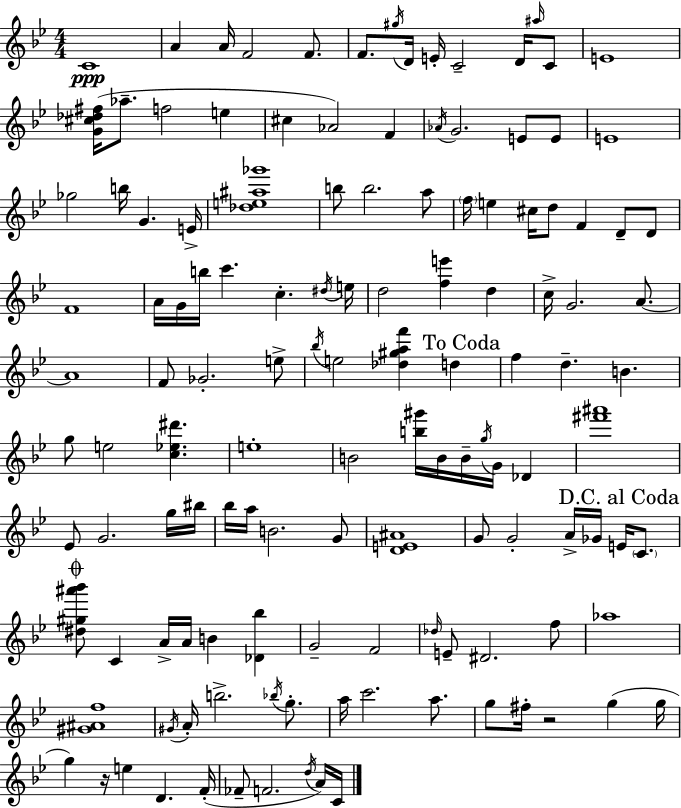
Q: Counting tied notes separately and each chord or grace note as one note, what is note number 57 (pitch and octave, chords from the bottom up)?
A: F4